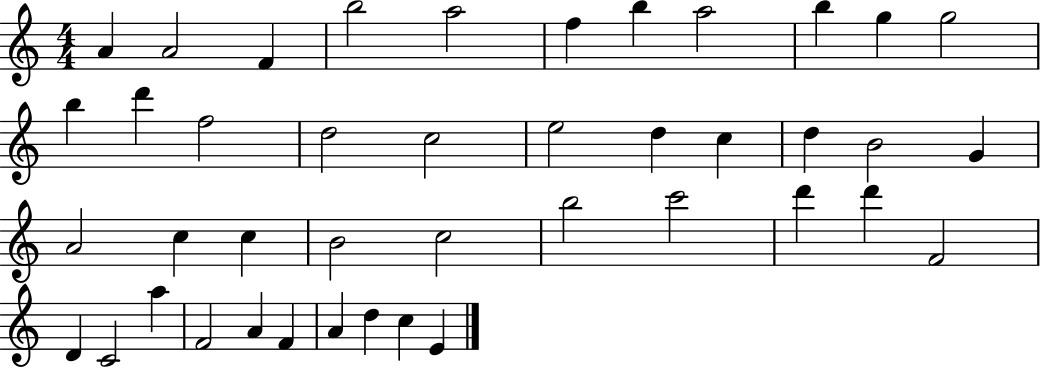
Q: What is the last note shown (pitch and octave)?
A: E4